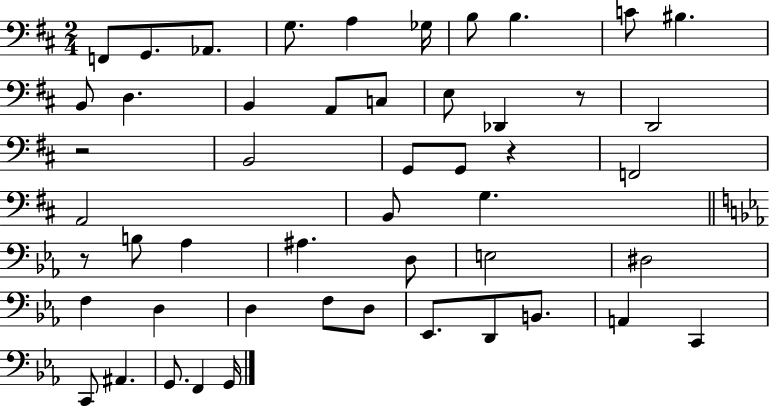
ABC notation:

X:1
T:
M:2/4
L:1/8
K:D clef=bass
=F,, G,,3/2 _A,,3/2 | G,3/2 A,2 _G,/2 | B, B,3 | =C ^B,3 |
B,, D,3 | B,,2 A,, =C, | E, _D,,2 z | D,,4 |
z4 | B,,4 | G,, G,, z2 | =F,,4 |
A,,4 | B,, G,3 ||
K:Cm clef=bass
z =B, A,2 | ^A,3 D, | =E,4 | ^D,4 |
F,2 D,2 | D,2 F, D, | E,,3/2 D,, =B,,3/2 | =A,,2 C,,2 |
C,, ^A,,3 | G,,3/2 F,,2 G,,/2 |]